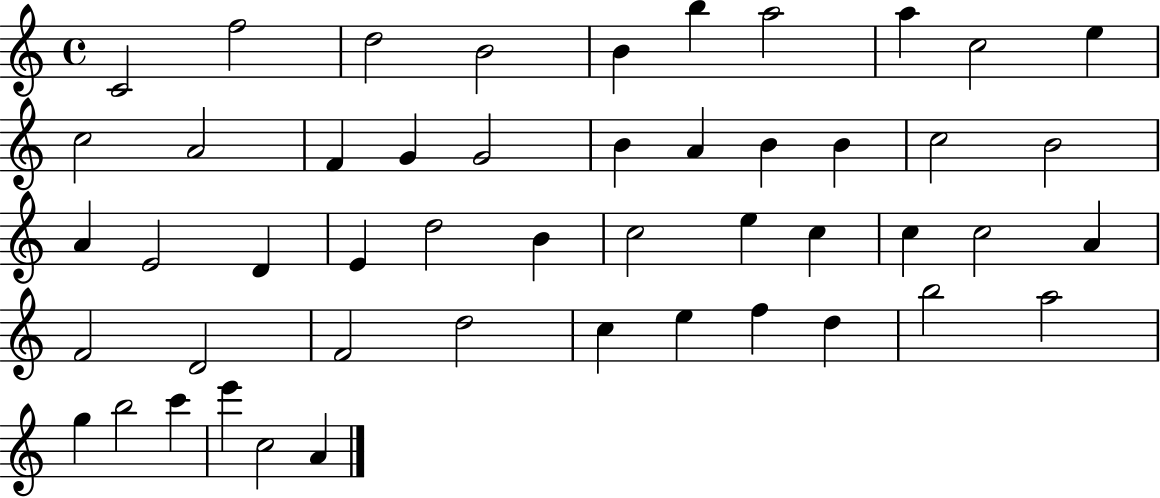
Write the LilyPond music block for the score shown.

{
  \clef treble
  \time 4/4
  \defaultTimeSignature
  \key c \major
  c'2 f''2 | d''2 b'2 | b'4 b''4 a''2 | a''4 c''2 e''4 | \break c''2 a'2 | f'4 g'4 g'2 | b'4 a'4 b'4 b'4 | c''2 b'2 | \break a'4 e'2 d'4 | e'4 d''2 b'4 | c''2 e''4 c''4 | c''4 c''2 a'4 | \break f'2 d'2 | f'2 d''2 | c''4 e''4 f''4 d''4 | b''2 a''2 | \break g''4 b''2 c'''4 | e'''4 c''2 a'4 | \bar "|."
}